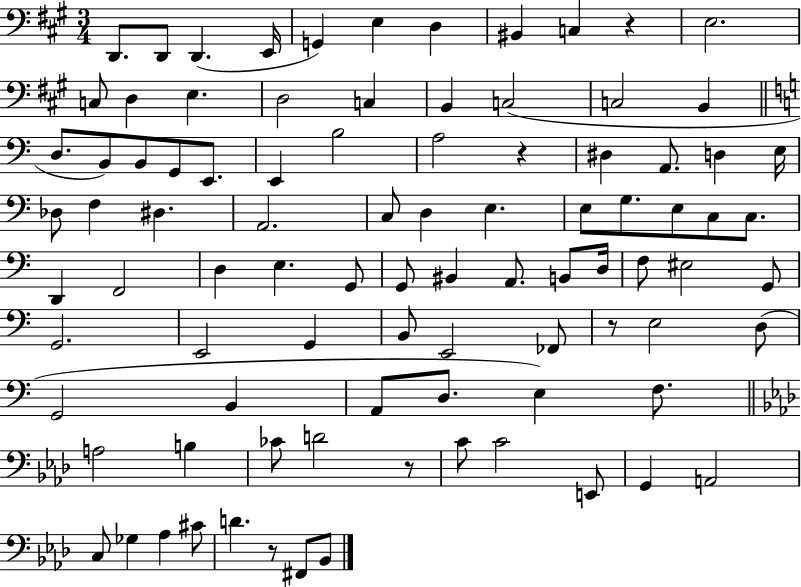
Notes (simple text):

D2/e. D2/e D2/q. E2/s G2/q E3/q D3/q B#2/q C3/q R/q E3/h. C3/e D3/q E3/q. D3/h C3/q B2/q C3/h C3/h B2/q D3/e. B2/e B2/e G2/e E2/e. E2/q B3/h A3/h R/q D#3/q A2/e. D3/q E3/s Db3/e F3/q D#3/q. A2/h. C3/e D3/q E3/q. E3/e G3/e. E3/e C3/e C3/e. D2/q F2/h D3/q E3/q. G2/e G2/e B#2/q A2/e. B2/e D3/s F3/e E#3/h G2/e G2/h. E2/h G2/q B2/e E2/h Fb2/e R/e E3/h D3/e G2/h B2/q A2/e D3/e. E3/q F3/e. A3/h B3/q Cb4/e D4/h R/e C4/e C4/h E2/e G2/q A2/h C3/e Gb3/q Ab3/q C#4/e D4/q. R/e F#2/e Bb2/e